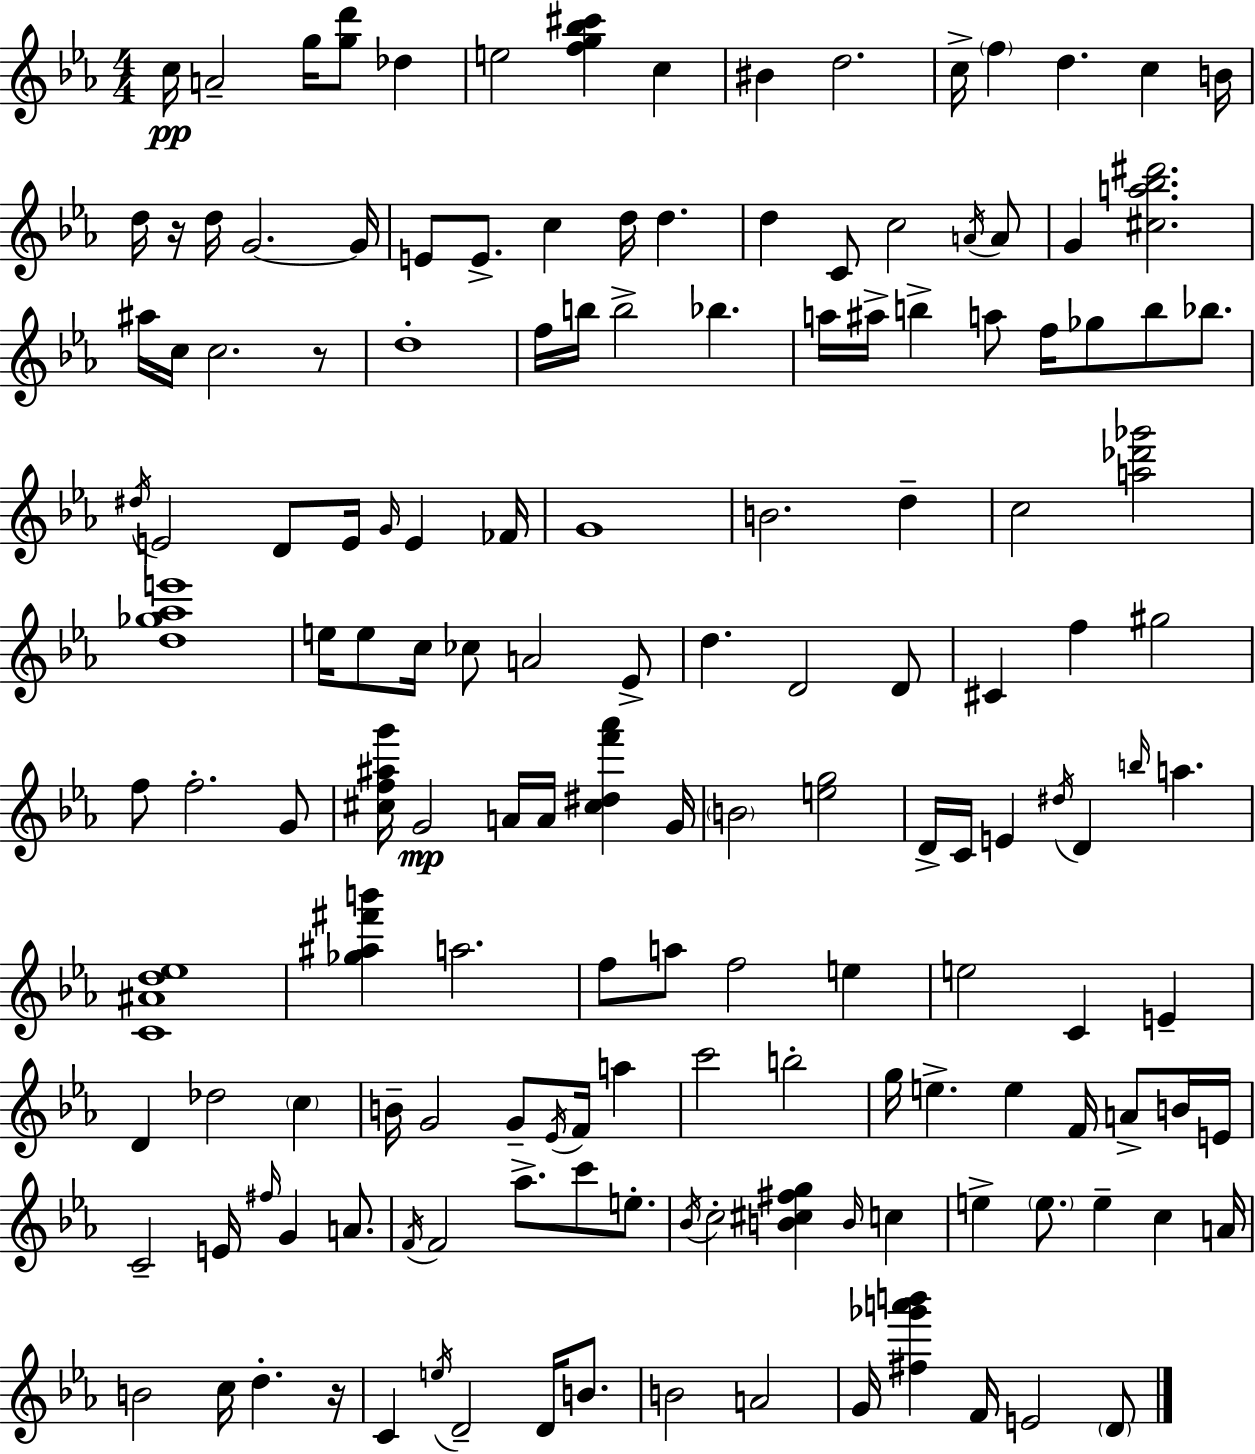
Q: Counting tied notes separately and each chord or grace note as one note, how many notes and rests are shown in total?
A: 156